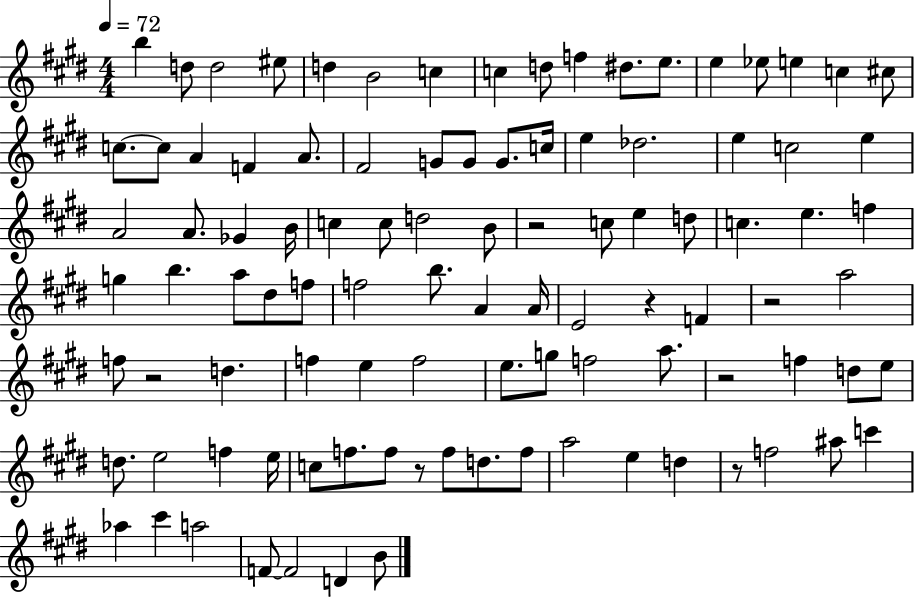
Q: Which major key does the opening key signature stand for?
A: E major